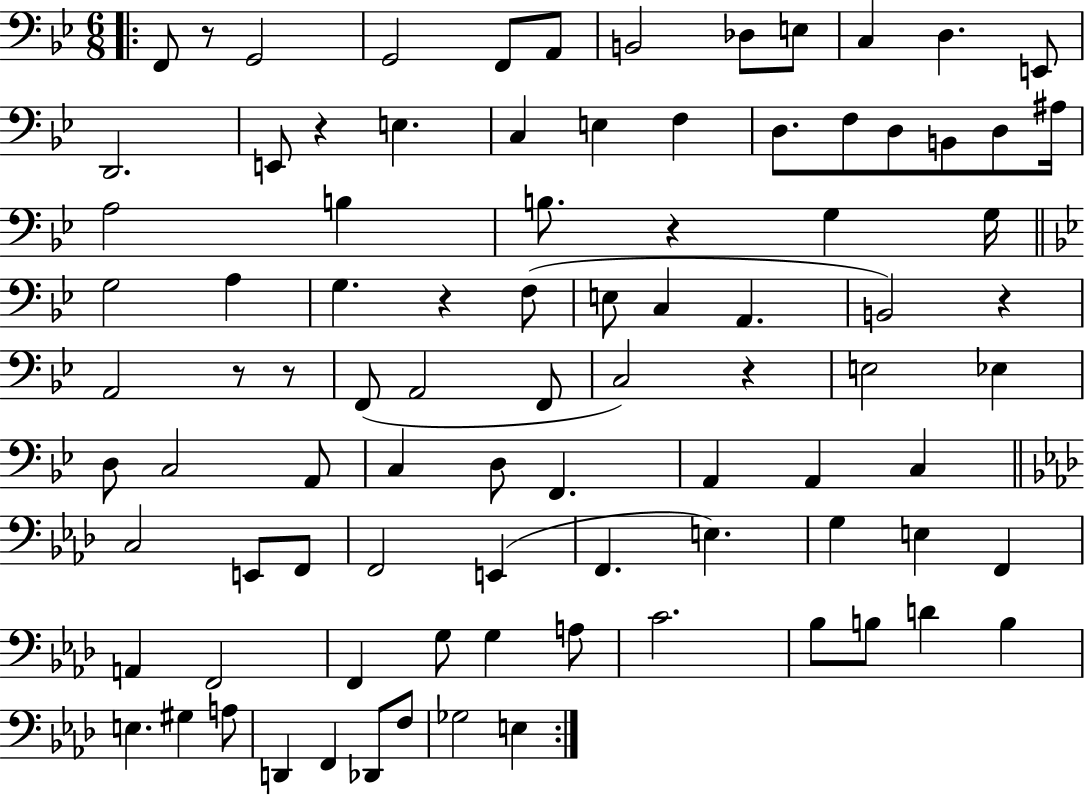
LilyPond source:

{
  \clef bass
  \numericTimeSignature
  \time 6/8
  \key bes \major
  \repeat volta 2 { \bar ".|:" f,8 r8 g,2 | g,2 f,8 a,8 | b,2 des8 e8 | c4 d4. e,8 | \break d,2. | e,8 r4 e4. | c4 e4 f4 | d8. f8 d8 b,8 d8 ais16 | \break a2 b4 | b8. r4 g4 g16 | \bar "||" \break \key bes \major g2 a4 | g4. r4 f8( | e8 c4 a,4. | b,2) r4 | \break a,2 r8 r8 | f,8( a,2 f,8 | c2) r4 | e2 ees4 | \break d8 c2 a,8 | c4 d8 f,4. | a,4 a,4 c4 | \bar "||" \break \key f \minor c2 e,8 f,8 | f,2 e,4( | f,4. e4.) | g4 e4 f,4 | \break a,4 f,2 | f,4 g8 g4 a8 | c'2. | bes8 b8 d'4 b4 | \break e4. gis4 a8 | d,4 f,4 des,8 f8 | ges2 e4 | }
}